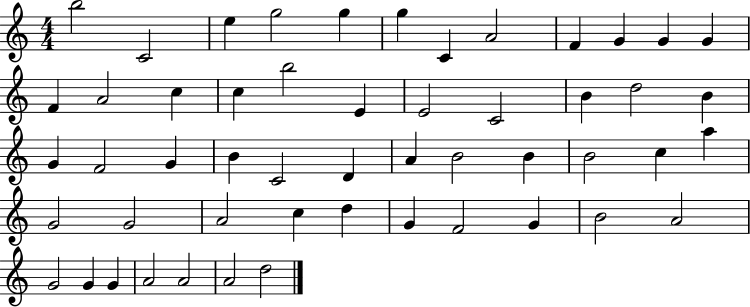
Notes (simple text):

B5/h C4/h E5/q G5/h G5/q G5/q C4/q A4/h F4/q G4/q G4/q G4/q F4/q A4/h C5/q C5/q B5/h E4/q E4/h C4/h B4/q D5/h B4/q G4/q F4/h G4/q B4/q C4/h D4/q A4/q B4/h B4/q B4/h C5/q A5/q G4/h G4/h A4/h C5/q D5/q G4/q F4/h G4/q B4/h A4/h G4/h G4/q G4/q A4/h A4/h A4/h D5/h